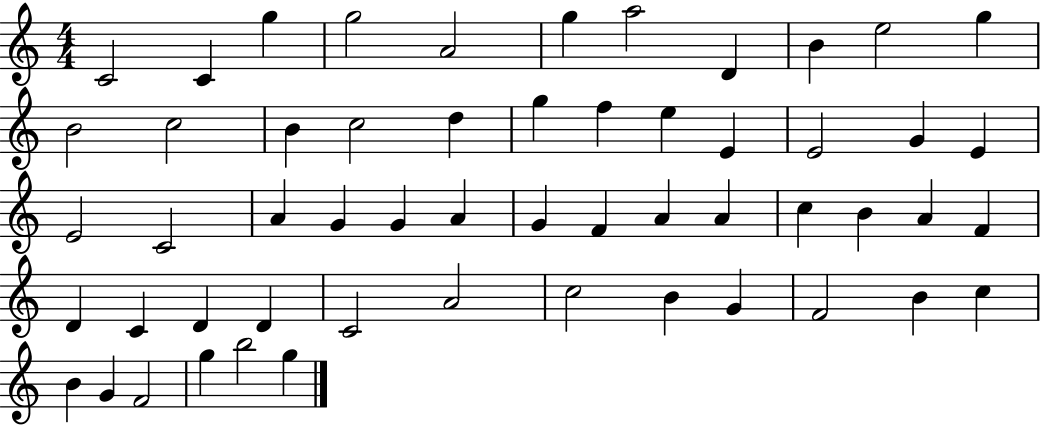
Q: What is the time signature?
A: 4/4